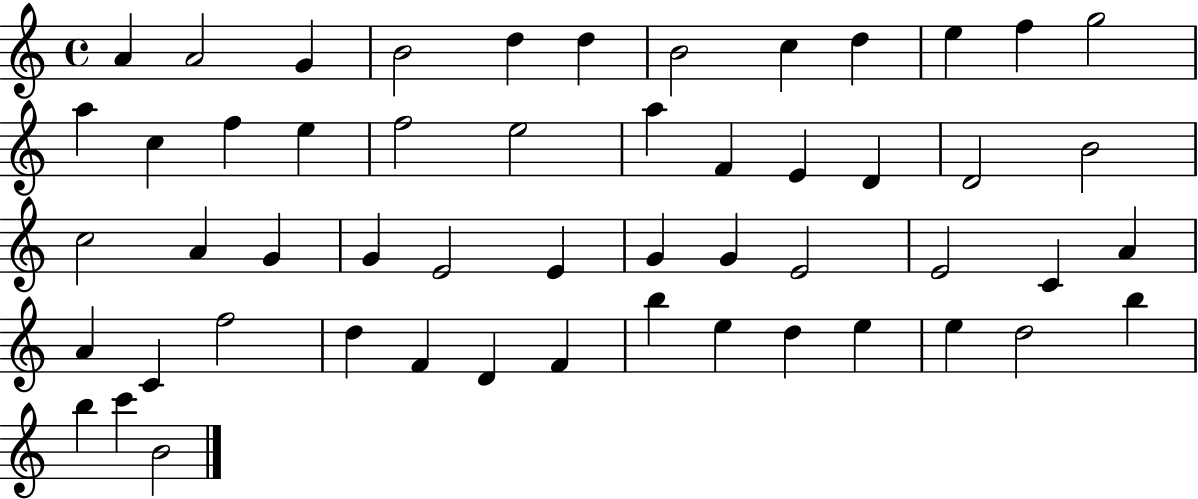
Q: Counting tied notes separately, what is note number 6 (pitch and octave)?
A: D5